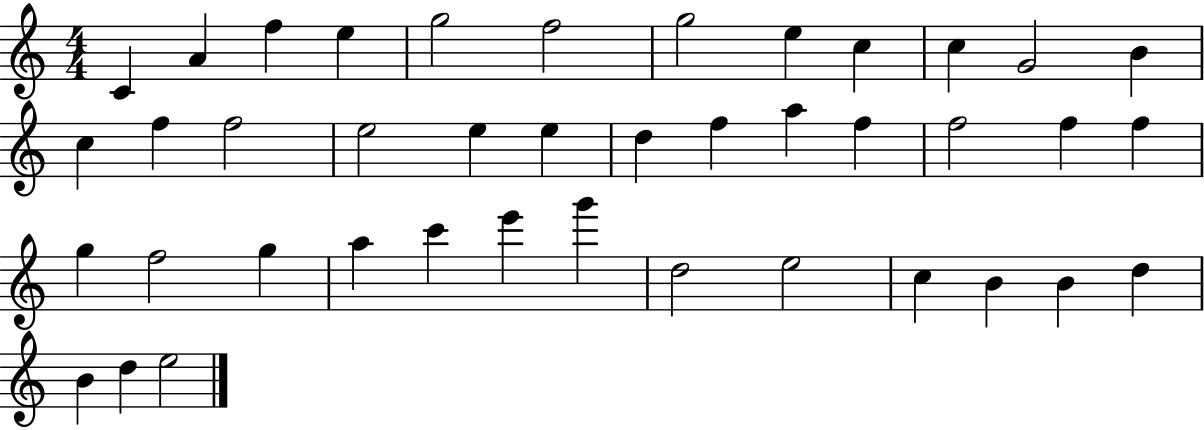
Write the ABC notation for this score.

X:1
T:
M:4/4
L:1/8
K:C
C2 A2 f2 e2 | g4 f4 | g4 e2 c2 | c2 G4 B2 |
c2 f2 f4 | e4 e2 e2 | d2 f2 a2 f2 | f4 f2 f2 |
g2 f4 g2 | a2 c'2 e'2 g'2 | d4 e4 | c2 B2 B2 d2 |
B2 d2 e4 |]